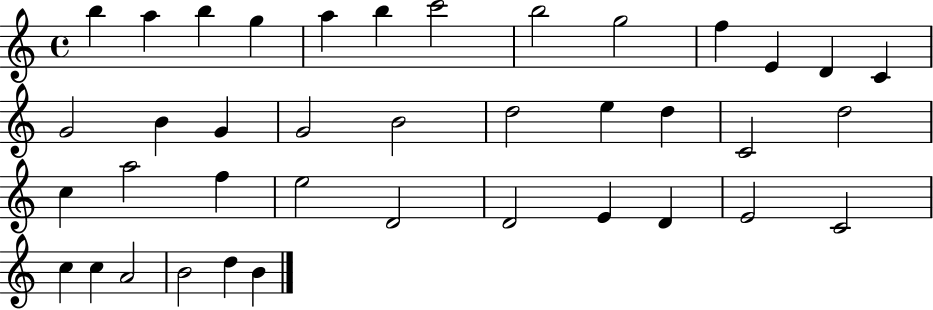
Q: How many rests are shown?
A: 0